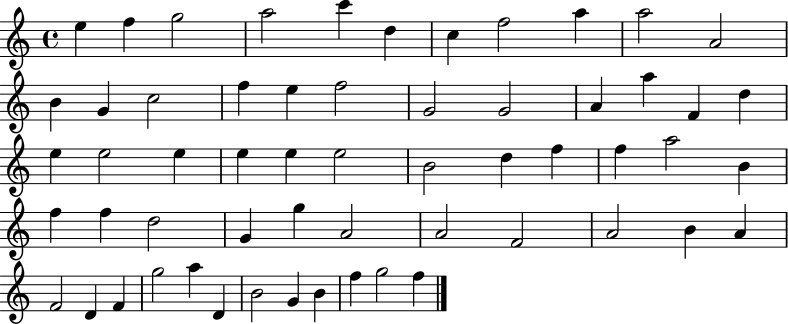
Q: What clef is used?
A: treble